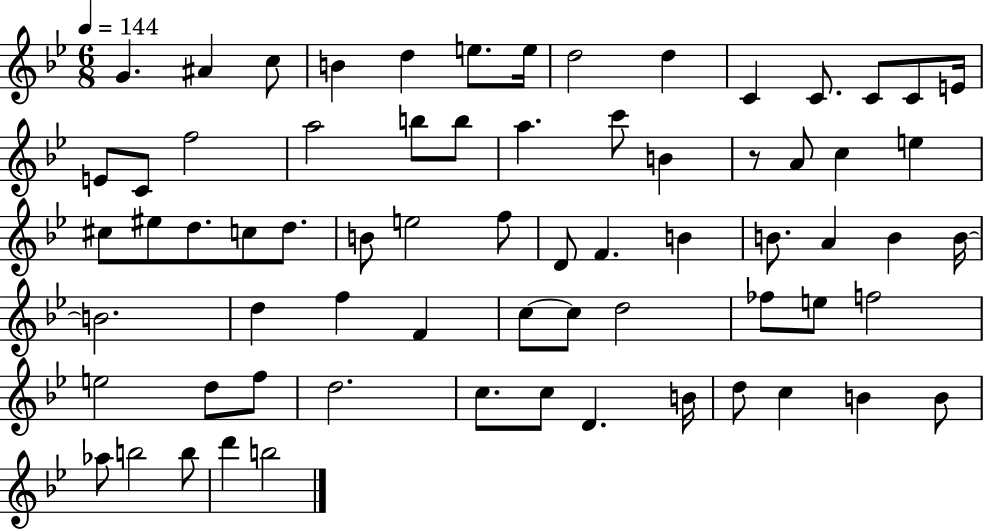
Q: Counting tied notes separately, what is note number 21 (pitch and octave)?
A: A5